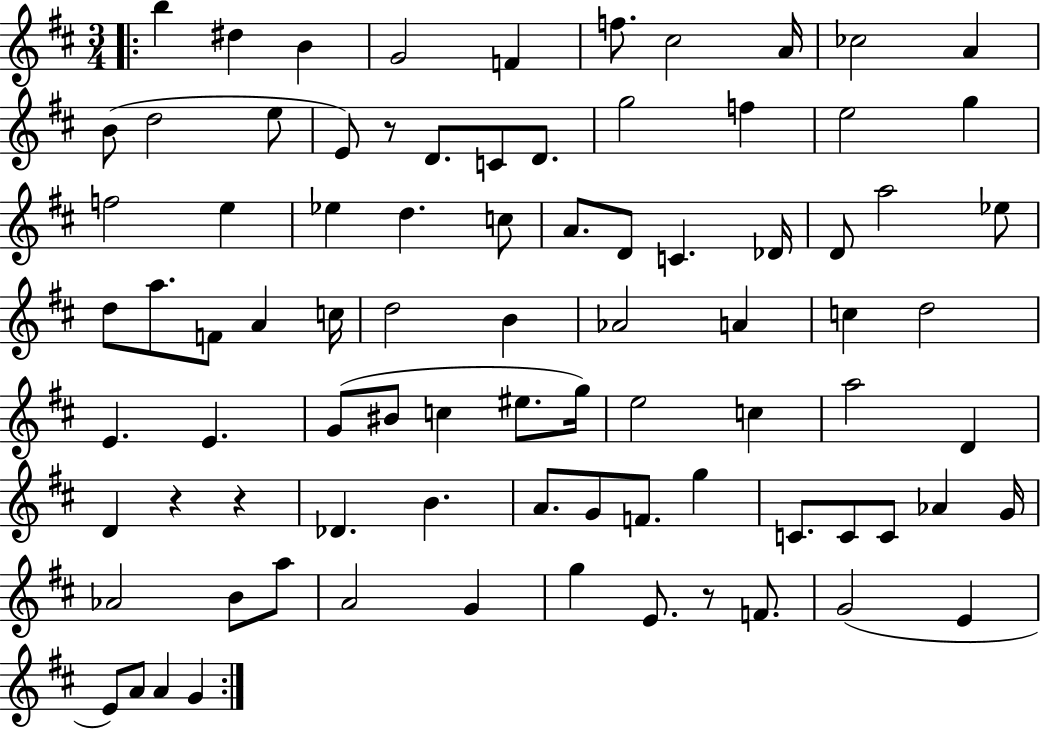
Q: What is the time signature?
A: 3/4